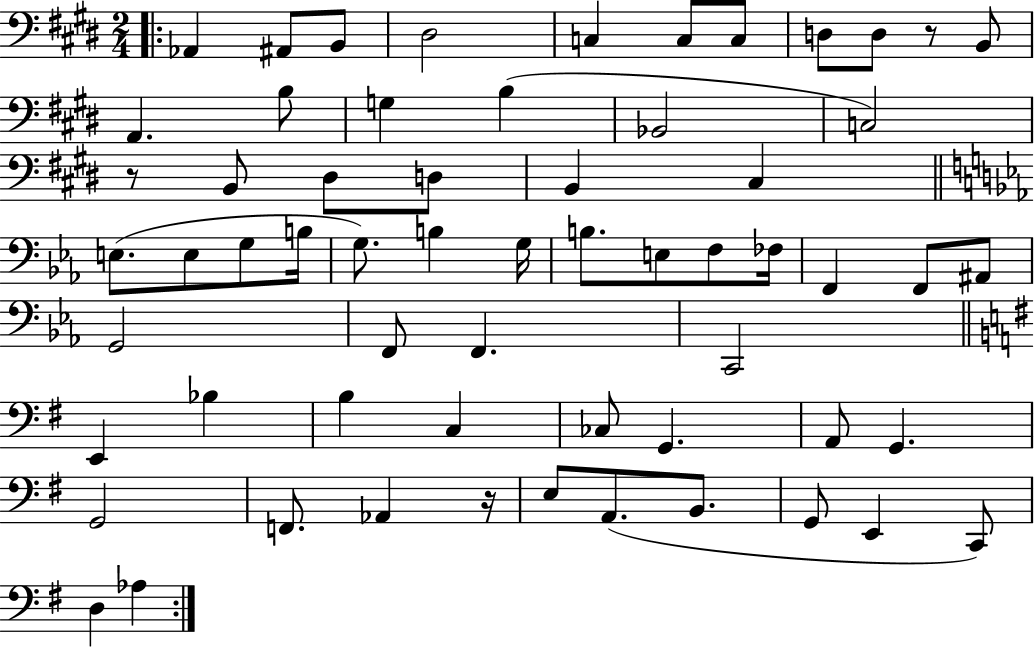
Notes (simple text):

Ab2/q A#2/e B2/e D#3/h C3/q C3/e C3/e D3/e D3/e R/e B2/e A2/q. B3/e G3/q B3/q Bb2/h C3/h R/e B2/e D#3/e D3/e B2/q C#3/q E3/e. E3/e G3/e B3/s G3/e. B3/q G3/s B3/e. E3/e F3/e Fb3/s F2/q F2/e A#2/e G2/h F2/e F2/q. C2/h E2/q Bb3/q B3/q C3/q Cb3/e G2/q. A2/e G2/q. G2/h F2/e. Ab2/q R/s E3/e A2/e. B2/e. G2/e E2/q C2/e D3/q Ab3/q